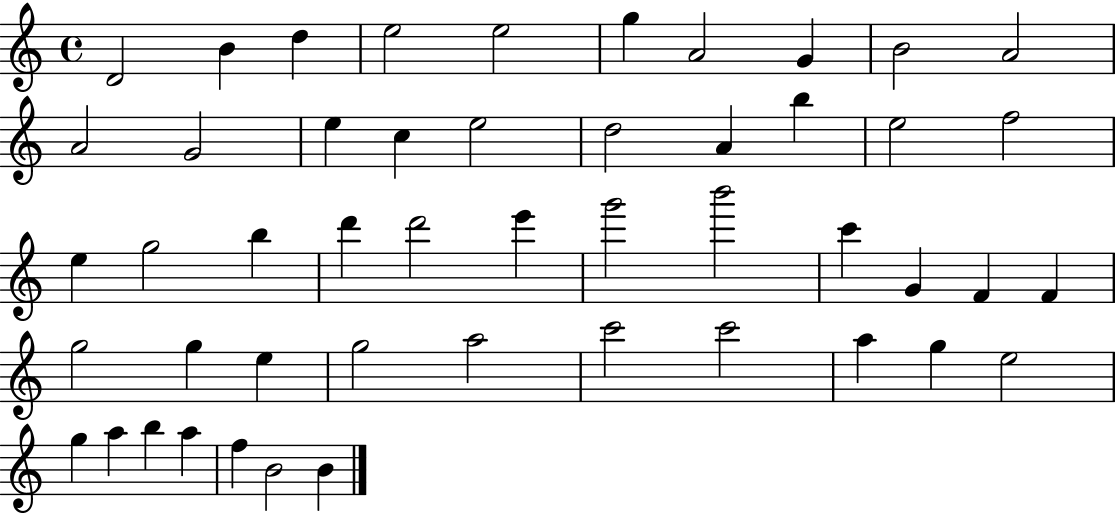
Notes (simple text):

D4/h B4/q D5/q E5/h E5/h G5/q A4/h G4/q B4/h A4/h A4/h G4/h E5/q C5/q E5/h D5/h A4/q B5/q E5/h F5/h E5/q G5/h B5/q D6/q D6/h E6/q G6/h B6/h C6/q G4/q F4/q F4/q G5/h G5/q E5/q G5/h A5/h C6/h C6/h A5/q G5/q E5/h G5/q A5/q B5/q A5/q F5/q B4/h B4/q